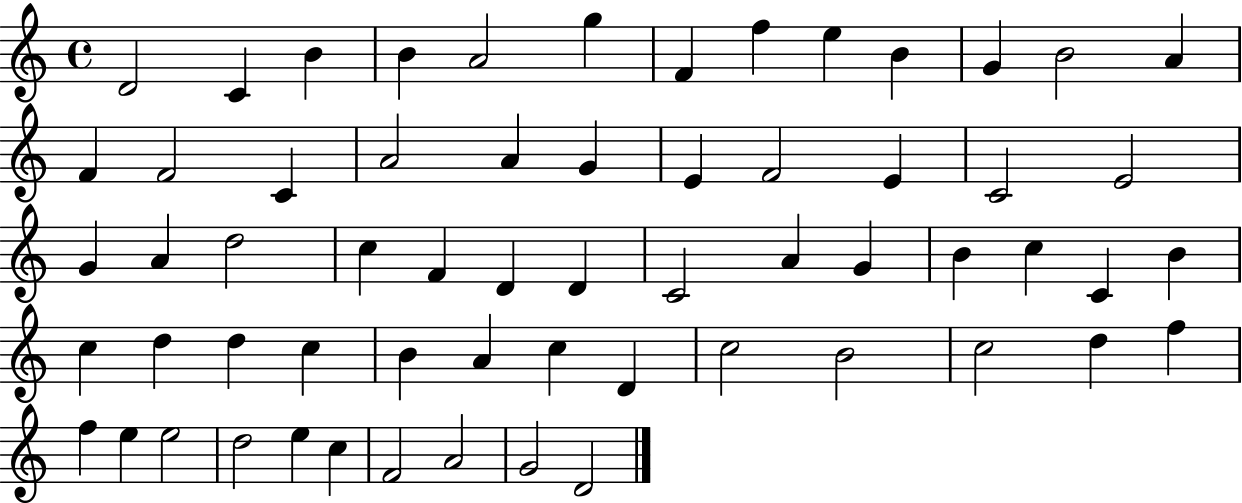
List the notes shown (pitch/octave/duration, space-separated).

D4/h C4/q B4/q B4/q A4/h G5/q F4/q F5/q E5/q B4/q G4/q B4/h A4/q F4/q F4/h C4/q A4/h A4/q G4/q E4/q F4/h E4/q C4/h E4/h G4/q A4/q D5/h C5/q F4/q D4/q D4/q C4/h A4/q G4/q B4/q C5/q C4/q B4/q C5/q D5/q D5/q C5/q B4/q A4/q C5/q D4/q C5/h B4/h C5/h D5/q F5/q F5/q E5/q E5/h D5/h E5/q C5/q F4/h A4/h G4/h D4/h